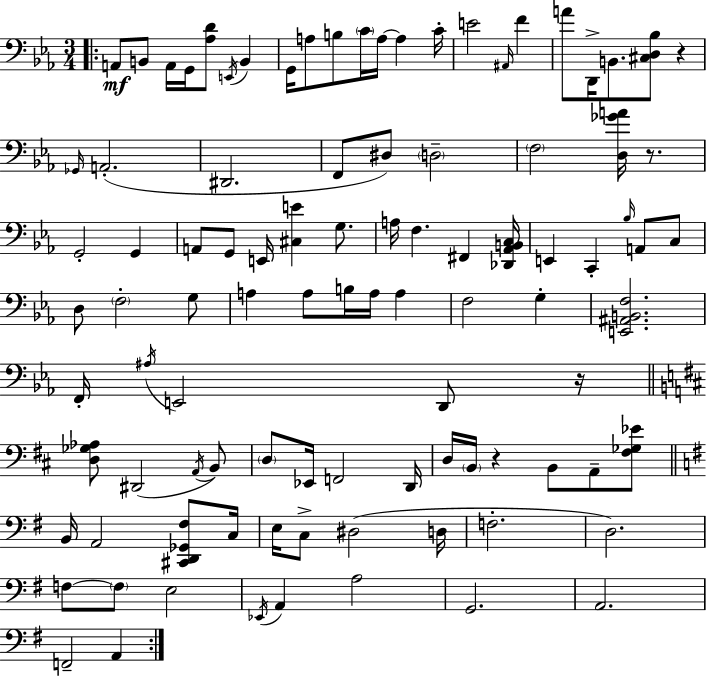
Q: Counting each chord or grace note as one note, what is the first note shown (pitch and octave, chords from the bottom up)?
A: A2